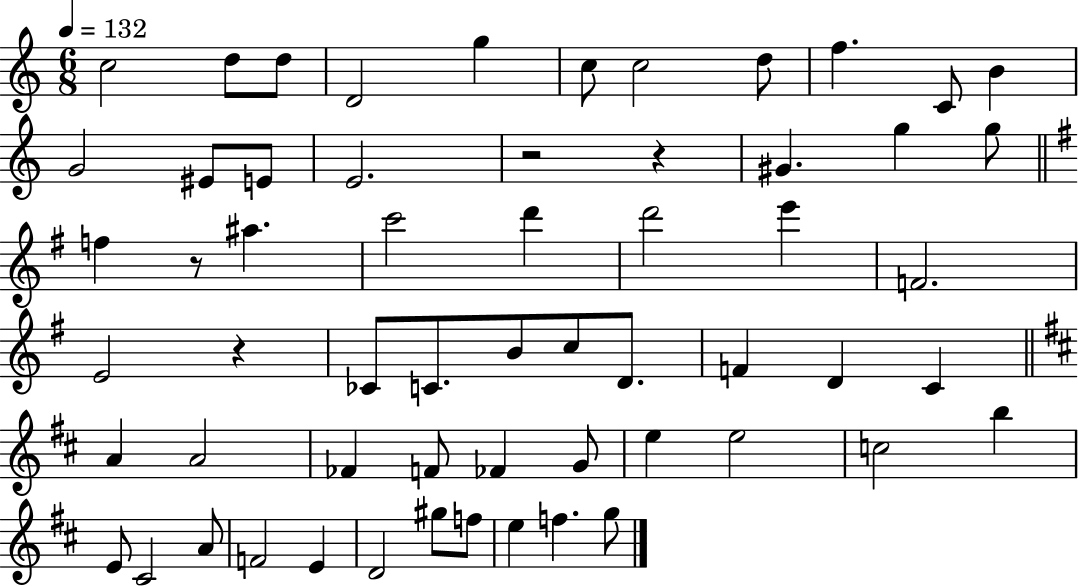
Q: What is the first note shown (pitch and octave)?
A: C5